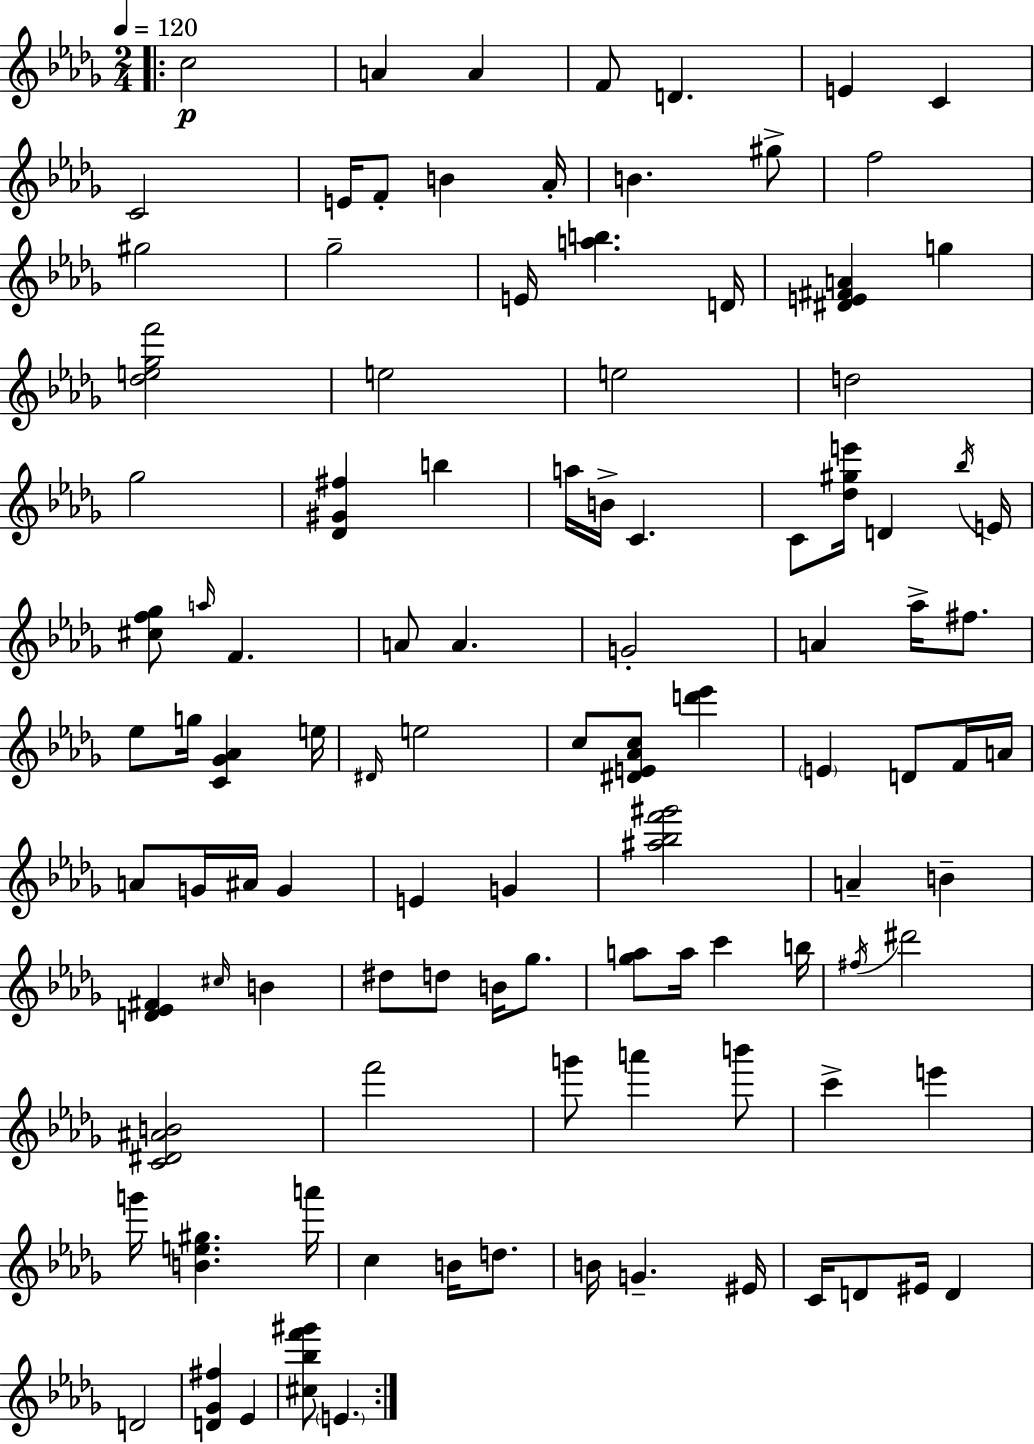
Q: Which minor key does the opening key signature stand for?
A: Bb minor